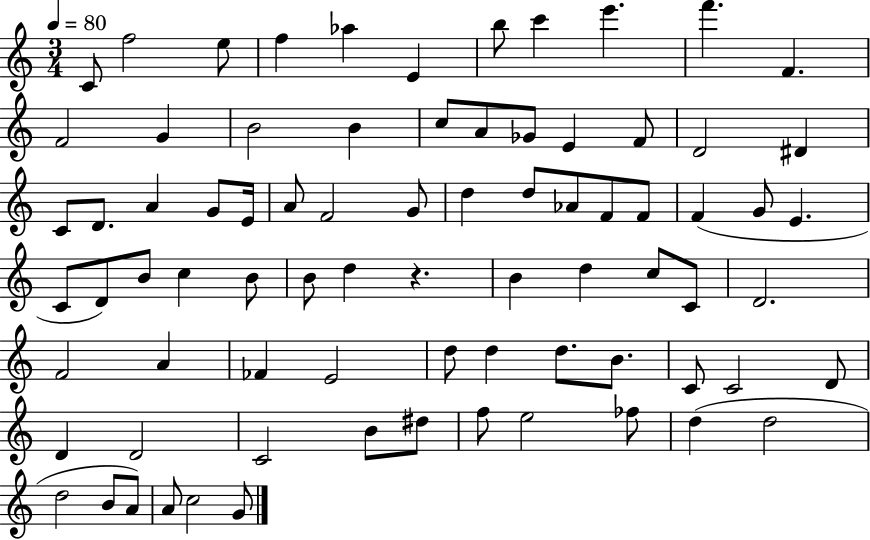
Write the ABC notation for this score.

X:1
T:
M:3/4
L:1/8
Q:1/4=80
K:C
C f4 e | f2 _a2 E2 | b c'2 e'3 | f'3 F3 |
F4 G2 | B4 B2 | c A _G E2 F | D4 ^D2 |
C D3/2 A2 G E/2 | A F4 G | d2 d _A F F | (F2 G E3 |
C D) B c2 B | B d2 z3 | B2 d2 c C | D6 |
F4 A2 | _F2 E4 | d d2 d3/2 B3/2 | C C4 D |
D2 D4 | C4 B ^d | f e4 _f | (d2 d4 |
d4 B A) | A c4 G |]